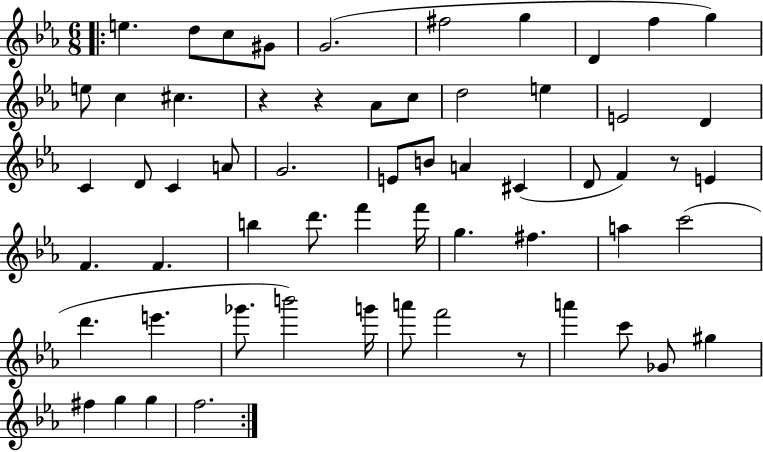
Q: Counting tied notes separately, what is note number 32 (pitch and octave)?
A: F4